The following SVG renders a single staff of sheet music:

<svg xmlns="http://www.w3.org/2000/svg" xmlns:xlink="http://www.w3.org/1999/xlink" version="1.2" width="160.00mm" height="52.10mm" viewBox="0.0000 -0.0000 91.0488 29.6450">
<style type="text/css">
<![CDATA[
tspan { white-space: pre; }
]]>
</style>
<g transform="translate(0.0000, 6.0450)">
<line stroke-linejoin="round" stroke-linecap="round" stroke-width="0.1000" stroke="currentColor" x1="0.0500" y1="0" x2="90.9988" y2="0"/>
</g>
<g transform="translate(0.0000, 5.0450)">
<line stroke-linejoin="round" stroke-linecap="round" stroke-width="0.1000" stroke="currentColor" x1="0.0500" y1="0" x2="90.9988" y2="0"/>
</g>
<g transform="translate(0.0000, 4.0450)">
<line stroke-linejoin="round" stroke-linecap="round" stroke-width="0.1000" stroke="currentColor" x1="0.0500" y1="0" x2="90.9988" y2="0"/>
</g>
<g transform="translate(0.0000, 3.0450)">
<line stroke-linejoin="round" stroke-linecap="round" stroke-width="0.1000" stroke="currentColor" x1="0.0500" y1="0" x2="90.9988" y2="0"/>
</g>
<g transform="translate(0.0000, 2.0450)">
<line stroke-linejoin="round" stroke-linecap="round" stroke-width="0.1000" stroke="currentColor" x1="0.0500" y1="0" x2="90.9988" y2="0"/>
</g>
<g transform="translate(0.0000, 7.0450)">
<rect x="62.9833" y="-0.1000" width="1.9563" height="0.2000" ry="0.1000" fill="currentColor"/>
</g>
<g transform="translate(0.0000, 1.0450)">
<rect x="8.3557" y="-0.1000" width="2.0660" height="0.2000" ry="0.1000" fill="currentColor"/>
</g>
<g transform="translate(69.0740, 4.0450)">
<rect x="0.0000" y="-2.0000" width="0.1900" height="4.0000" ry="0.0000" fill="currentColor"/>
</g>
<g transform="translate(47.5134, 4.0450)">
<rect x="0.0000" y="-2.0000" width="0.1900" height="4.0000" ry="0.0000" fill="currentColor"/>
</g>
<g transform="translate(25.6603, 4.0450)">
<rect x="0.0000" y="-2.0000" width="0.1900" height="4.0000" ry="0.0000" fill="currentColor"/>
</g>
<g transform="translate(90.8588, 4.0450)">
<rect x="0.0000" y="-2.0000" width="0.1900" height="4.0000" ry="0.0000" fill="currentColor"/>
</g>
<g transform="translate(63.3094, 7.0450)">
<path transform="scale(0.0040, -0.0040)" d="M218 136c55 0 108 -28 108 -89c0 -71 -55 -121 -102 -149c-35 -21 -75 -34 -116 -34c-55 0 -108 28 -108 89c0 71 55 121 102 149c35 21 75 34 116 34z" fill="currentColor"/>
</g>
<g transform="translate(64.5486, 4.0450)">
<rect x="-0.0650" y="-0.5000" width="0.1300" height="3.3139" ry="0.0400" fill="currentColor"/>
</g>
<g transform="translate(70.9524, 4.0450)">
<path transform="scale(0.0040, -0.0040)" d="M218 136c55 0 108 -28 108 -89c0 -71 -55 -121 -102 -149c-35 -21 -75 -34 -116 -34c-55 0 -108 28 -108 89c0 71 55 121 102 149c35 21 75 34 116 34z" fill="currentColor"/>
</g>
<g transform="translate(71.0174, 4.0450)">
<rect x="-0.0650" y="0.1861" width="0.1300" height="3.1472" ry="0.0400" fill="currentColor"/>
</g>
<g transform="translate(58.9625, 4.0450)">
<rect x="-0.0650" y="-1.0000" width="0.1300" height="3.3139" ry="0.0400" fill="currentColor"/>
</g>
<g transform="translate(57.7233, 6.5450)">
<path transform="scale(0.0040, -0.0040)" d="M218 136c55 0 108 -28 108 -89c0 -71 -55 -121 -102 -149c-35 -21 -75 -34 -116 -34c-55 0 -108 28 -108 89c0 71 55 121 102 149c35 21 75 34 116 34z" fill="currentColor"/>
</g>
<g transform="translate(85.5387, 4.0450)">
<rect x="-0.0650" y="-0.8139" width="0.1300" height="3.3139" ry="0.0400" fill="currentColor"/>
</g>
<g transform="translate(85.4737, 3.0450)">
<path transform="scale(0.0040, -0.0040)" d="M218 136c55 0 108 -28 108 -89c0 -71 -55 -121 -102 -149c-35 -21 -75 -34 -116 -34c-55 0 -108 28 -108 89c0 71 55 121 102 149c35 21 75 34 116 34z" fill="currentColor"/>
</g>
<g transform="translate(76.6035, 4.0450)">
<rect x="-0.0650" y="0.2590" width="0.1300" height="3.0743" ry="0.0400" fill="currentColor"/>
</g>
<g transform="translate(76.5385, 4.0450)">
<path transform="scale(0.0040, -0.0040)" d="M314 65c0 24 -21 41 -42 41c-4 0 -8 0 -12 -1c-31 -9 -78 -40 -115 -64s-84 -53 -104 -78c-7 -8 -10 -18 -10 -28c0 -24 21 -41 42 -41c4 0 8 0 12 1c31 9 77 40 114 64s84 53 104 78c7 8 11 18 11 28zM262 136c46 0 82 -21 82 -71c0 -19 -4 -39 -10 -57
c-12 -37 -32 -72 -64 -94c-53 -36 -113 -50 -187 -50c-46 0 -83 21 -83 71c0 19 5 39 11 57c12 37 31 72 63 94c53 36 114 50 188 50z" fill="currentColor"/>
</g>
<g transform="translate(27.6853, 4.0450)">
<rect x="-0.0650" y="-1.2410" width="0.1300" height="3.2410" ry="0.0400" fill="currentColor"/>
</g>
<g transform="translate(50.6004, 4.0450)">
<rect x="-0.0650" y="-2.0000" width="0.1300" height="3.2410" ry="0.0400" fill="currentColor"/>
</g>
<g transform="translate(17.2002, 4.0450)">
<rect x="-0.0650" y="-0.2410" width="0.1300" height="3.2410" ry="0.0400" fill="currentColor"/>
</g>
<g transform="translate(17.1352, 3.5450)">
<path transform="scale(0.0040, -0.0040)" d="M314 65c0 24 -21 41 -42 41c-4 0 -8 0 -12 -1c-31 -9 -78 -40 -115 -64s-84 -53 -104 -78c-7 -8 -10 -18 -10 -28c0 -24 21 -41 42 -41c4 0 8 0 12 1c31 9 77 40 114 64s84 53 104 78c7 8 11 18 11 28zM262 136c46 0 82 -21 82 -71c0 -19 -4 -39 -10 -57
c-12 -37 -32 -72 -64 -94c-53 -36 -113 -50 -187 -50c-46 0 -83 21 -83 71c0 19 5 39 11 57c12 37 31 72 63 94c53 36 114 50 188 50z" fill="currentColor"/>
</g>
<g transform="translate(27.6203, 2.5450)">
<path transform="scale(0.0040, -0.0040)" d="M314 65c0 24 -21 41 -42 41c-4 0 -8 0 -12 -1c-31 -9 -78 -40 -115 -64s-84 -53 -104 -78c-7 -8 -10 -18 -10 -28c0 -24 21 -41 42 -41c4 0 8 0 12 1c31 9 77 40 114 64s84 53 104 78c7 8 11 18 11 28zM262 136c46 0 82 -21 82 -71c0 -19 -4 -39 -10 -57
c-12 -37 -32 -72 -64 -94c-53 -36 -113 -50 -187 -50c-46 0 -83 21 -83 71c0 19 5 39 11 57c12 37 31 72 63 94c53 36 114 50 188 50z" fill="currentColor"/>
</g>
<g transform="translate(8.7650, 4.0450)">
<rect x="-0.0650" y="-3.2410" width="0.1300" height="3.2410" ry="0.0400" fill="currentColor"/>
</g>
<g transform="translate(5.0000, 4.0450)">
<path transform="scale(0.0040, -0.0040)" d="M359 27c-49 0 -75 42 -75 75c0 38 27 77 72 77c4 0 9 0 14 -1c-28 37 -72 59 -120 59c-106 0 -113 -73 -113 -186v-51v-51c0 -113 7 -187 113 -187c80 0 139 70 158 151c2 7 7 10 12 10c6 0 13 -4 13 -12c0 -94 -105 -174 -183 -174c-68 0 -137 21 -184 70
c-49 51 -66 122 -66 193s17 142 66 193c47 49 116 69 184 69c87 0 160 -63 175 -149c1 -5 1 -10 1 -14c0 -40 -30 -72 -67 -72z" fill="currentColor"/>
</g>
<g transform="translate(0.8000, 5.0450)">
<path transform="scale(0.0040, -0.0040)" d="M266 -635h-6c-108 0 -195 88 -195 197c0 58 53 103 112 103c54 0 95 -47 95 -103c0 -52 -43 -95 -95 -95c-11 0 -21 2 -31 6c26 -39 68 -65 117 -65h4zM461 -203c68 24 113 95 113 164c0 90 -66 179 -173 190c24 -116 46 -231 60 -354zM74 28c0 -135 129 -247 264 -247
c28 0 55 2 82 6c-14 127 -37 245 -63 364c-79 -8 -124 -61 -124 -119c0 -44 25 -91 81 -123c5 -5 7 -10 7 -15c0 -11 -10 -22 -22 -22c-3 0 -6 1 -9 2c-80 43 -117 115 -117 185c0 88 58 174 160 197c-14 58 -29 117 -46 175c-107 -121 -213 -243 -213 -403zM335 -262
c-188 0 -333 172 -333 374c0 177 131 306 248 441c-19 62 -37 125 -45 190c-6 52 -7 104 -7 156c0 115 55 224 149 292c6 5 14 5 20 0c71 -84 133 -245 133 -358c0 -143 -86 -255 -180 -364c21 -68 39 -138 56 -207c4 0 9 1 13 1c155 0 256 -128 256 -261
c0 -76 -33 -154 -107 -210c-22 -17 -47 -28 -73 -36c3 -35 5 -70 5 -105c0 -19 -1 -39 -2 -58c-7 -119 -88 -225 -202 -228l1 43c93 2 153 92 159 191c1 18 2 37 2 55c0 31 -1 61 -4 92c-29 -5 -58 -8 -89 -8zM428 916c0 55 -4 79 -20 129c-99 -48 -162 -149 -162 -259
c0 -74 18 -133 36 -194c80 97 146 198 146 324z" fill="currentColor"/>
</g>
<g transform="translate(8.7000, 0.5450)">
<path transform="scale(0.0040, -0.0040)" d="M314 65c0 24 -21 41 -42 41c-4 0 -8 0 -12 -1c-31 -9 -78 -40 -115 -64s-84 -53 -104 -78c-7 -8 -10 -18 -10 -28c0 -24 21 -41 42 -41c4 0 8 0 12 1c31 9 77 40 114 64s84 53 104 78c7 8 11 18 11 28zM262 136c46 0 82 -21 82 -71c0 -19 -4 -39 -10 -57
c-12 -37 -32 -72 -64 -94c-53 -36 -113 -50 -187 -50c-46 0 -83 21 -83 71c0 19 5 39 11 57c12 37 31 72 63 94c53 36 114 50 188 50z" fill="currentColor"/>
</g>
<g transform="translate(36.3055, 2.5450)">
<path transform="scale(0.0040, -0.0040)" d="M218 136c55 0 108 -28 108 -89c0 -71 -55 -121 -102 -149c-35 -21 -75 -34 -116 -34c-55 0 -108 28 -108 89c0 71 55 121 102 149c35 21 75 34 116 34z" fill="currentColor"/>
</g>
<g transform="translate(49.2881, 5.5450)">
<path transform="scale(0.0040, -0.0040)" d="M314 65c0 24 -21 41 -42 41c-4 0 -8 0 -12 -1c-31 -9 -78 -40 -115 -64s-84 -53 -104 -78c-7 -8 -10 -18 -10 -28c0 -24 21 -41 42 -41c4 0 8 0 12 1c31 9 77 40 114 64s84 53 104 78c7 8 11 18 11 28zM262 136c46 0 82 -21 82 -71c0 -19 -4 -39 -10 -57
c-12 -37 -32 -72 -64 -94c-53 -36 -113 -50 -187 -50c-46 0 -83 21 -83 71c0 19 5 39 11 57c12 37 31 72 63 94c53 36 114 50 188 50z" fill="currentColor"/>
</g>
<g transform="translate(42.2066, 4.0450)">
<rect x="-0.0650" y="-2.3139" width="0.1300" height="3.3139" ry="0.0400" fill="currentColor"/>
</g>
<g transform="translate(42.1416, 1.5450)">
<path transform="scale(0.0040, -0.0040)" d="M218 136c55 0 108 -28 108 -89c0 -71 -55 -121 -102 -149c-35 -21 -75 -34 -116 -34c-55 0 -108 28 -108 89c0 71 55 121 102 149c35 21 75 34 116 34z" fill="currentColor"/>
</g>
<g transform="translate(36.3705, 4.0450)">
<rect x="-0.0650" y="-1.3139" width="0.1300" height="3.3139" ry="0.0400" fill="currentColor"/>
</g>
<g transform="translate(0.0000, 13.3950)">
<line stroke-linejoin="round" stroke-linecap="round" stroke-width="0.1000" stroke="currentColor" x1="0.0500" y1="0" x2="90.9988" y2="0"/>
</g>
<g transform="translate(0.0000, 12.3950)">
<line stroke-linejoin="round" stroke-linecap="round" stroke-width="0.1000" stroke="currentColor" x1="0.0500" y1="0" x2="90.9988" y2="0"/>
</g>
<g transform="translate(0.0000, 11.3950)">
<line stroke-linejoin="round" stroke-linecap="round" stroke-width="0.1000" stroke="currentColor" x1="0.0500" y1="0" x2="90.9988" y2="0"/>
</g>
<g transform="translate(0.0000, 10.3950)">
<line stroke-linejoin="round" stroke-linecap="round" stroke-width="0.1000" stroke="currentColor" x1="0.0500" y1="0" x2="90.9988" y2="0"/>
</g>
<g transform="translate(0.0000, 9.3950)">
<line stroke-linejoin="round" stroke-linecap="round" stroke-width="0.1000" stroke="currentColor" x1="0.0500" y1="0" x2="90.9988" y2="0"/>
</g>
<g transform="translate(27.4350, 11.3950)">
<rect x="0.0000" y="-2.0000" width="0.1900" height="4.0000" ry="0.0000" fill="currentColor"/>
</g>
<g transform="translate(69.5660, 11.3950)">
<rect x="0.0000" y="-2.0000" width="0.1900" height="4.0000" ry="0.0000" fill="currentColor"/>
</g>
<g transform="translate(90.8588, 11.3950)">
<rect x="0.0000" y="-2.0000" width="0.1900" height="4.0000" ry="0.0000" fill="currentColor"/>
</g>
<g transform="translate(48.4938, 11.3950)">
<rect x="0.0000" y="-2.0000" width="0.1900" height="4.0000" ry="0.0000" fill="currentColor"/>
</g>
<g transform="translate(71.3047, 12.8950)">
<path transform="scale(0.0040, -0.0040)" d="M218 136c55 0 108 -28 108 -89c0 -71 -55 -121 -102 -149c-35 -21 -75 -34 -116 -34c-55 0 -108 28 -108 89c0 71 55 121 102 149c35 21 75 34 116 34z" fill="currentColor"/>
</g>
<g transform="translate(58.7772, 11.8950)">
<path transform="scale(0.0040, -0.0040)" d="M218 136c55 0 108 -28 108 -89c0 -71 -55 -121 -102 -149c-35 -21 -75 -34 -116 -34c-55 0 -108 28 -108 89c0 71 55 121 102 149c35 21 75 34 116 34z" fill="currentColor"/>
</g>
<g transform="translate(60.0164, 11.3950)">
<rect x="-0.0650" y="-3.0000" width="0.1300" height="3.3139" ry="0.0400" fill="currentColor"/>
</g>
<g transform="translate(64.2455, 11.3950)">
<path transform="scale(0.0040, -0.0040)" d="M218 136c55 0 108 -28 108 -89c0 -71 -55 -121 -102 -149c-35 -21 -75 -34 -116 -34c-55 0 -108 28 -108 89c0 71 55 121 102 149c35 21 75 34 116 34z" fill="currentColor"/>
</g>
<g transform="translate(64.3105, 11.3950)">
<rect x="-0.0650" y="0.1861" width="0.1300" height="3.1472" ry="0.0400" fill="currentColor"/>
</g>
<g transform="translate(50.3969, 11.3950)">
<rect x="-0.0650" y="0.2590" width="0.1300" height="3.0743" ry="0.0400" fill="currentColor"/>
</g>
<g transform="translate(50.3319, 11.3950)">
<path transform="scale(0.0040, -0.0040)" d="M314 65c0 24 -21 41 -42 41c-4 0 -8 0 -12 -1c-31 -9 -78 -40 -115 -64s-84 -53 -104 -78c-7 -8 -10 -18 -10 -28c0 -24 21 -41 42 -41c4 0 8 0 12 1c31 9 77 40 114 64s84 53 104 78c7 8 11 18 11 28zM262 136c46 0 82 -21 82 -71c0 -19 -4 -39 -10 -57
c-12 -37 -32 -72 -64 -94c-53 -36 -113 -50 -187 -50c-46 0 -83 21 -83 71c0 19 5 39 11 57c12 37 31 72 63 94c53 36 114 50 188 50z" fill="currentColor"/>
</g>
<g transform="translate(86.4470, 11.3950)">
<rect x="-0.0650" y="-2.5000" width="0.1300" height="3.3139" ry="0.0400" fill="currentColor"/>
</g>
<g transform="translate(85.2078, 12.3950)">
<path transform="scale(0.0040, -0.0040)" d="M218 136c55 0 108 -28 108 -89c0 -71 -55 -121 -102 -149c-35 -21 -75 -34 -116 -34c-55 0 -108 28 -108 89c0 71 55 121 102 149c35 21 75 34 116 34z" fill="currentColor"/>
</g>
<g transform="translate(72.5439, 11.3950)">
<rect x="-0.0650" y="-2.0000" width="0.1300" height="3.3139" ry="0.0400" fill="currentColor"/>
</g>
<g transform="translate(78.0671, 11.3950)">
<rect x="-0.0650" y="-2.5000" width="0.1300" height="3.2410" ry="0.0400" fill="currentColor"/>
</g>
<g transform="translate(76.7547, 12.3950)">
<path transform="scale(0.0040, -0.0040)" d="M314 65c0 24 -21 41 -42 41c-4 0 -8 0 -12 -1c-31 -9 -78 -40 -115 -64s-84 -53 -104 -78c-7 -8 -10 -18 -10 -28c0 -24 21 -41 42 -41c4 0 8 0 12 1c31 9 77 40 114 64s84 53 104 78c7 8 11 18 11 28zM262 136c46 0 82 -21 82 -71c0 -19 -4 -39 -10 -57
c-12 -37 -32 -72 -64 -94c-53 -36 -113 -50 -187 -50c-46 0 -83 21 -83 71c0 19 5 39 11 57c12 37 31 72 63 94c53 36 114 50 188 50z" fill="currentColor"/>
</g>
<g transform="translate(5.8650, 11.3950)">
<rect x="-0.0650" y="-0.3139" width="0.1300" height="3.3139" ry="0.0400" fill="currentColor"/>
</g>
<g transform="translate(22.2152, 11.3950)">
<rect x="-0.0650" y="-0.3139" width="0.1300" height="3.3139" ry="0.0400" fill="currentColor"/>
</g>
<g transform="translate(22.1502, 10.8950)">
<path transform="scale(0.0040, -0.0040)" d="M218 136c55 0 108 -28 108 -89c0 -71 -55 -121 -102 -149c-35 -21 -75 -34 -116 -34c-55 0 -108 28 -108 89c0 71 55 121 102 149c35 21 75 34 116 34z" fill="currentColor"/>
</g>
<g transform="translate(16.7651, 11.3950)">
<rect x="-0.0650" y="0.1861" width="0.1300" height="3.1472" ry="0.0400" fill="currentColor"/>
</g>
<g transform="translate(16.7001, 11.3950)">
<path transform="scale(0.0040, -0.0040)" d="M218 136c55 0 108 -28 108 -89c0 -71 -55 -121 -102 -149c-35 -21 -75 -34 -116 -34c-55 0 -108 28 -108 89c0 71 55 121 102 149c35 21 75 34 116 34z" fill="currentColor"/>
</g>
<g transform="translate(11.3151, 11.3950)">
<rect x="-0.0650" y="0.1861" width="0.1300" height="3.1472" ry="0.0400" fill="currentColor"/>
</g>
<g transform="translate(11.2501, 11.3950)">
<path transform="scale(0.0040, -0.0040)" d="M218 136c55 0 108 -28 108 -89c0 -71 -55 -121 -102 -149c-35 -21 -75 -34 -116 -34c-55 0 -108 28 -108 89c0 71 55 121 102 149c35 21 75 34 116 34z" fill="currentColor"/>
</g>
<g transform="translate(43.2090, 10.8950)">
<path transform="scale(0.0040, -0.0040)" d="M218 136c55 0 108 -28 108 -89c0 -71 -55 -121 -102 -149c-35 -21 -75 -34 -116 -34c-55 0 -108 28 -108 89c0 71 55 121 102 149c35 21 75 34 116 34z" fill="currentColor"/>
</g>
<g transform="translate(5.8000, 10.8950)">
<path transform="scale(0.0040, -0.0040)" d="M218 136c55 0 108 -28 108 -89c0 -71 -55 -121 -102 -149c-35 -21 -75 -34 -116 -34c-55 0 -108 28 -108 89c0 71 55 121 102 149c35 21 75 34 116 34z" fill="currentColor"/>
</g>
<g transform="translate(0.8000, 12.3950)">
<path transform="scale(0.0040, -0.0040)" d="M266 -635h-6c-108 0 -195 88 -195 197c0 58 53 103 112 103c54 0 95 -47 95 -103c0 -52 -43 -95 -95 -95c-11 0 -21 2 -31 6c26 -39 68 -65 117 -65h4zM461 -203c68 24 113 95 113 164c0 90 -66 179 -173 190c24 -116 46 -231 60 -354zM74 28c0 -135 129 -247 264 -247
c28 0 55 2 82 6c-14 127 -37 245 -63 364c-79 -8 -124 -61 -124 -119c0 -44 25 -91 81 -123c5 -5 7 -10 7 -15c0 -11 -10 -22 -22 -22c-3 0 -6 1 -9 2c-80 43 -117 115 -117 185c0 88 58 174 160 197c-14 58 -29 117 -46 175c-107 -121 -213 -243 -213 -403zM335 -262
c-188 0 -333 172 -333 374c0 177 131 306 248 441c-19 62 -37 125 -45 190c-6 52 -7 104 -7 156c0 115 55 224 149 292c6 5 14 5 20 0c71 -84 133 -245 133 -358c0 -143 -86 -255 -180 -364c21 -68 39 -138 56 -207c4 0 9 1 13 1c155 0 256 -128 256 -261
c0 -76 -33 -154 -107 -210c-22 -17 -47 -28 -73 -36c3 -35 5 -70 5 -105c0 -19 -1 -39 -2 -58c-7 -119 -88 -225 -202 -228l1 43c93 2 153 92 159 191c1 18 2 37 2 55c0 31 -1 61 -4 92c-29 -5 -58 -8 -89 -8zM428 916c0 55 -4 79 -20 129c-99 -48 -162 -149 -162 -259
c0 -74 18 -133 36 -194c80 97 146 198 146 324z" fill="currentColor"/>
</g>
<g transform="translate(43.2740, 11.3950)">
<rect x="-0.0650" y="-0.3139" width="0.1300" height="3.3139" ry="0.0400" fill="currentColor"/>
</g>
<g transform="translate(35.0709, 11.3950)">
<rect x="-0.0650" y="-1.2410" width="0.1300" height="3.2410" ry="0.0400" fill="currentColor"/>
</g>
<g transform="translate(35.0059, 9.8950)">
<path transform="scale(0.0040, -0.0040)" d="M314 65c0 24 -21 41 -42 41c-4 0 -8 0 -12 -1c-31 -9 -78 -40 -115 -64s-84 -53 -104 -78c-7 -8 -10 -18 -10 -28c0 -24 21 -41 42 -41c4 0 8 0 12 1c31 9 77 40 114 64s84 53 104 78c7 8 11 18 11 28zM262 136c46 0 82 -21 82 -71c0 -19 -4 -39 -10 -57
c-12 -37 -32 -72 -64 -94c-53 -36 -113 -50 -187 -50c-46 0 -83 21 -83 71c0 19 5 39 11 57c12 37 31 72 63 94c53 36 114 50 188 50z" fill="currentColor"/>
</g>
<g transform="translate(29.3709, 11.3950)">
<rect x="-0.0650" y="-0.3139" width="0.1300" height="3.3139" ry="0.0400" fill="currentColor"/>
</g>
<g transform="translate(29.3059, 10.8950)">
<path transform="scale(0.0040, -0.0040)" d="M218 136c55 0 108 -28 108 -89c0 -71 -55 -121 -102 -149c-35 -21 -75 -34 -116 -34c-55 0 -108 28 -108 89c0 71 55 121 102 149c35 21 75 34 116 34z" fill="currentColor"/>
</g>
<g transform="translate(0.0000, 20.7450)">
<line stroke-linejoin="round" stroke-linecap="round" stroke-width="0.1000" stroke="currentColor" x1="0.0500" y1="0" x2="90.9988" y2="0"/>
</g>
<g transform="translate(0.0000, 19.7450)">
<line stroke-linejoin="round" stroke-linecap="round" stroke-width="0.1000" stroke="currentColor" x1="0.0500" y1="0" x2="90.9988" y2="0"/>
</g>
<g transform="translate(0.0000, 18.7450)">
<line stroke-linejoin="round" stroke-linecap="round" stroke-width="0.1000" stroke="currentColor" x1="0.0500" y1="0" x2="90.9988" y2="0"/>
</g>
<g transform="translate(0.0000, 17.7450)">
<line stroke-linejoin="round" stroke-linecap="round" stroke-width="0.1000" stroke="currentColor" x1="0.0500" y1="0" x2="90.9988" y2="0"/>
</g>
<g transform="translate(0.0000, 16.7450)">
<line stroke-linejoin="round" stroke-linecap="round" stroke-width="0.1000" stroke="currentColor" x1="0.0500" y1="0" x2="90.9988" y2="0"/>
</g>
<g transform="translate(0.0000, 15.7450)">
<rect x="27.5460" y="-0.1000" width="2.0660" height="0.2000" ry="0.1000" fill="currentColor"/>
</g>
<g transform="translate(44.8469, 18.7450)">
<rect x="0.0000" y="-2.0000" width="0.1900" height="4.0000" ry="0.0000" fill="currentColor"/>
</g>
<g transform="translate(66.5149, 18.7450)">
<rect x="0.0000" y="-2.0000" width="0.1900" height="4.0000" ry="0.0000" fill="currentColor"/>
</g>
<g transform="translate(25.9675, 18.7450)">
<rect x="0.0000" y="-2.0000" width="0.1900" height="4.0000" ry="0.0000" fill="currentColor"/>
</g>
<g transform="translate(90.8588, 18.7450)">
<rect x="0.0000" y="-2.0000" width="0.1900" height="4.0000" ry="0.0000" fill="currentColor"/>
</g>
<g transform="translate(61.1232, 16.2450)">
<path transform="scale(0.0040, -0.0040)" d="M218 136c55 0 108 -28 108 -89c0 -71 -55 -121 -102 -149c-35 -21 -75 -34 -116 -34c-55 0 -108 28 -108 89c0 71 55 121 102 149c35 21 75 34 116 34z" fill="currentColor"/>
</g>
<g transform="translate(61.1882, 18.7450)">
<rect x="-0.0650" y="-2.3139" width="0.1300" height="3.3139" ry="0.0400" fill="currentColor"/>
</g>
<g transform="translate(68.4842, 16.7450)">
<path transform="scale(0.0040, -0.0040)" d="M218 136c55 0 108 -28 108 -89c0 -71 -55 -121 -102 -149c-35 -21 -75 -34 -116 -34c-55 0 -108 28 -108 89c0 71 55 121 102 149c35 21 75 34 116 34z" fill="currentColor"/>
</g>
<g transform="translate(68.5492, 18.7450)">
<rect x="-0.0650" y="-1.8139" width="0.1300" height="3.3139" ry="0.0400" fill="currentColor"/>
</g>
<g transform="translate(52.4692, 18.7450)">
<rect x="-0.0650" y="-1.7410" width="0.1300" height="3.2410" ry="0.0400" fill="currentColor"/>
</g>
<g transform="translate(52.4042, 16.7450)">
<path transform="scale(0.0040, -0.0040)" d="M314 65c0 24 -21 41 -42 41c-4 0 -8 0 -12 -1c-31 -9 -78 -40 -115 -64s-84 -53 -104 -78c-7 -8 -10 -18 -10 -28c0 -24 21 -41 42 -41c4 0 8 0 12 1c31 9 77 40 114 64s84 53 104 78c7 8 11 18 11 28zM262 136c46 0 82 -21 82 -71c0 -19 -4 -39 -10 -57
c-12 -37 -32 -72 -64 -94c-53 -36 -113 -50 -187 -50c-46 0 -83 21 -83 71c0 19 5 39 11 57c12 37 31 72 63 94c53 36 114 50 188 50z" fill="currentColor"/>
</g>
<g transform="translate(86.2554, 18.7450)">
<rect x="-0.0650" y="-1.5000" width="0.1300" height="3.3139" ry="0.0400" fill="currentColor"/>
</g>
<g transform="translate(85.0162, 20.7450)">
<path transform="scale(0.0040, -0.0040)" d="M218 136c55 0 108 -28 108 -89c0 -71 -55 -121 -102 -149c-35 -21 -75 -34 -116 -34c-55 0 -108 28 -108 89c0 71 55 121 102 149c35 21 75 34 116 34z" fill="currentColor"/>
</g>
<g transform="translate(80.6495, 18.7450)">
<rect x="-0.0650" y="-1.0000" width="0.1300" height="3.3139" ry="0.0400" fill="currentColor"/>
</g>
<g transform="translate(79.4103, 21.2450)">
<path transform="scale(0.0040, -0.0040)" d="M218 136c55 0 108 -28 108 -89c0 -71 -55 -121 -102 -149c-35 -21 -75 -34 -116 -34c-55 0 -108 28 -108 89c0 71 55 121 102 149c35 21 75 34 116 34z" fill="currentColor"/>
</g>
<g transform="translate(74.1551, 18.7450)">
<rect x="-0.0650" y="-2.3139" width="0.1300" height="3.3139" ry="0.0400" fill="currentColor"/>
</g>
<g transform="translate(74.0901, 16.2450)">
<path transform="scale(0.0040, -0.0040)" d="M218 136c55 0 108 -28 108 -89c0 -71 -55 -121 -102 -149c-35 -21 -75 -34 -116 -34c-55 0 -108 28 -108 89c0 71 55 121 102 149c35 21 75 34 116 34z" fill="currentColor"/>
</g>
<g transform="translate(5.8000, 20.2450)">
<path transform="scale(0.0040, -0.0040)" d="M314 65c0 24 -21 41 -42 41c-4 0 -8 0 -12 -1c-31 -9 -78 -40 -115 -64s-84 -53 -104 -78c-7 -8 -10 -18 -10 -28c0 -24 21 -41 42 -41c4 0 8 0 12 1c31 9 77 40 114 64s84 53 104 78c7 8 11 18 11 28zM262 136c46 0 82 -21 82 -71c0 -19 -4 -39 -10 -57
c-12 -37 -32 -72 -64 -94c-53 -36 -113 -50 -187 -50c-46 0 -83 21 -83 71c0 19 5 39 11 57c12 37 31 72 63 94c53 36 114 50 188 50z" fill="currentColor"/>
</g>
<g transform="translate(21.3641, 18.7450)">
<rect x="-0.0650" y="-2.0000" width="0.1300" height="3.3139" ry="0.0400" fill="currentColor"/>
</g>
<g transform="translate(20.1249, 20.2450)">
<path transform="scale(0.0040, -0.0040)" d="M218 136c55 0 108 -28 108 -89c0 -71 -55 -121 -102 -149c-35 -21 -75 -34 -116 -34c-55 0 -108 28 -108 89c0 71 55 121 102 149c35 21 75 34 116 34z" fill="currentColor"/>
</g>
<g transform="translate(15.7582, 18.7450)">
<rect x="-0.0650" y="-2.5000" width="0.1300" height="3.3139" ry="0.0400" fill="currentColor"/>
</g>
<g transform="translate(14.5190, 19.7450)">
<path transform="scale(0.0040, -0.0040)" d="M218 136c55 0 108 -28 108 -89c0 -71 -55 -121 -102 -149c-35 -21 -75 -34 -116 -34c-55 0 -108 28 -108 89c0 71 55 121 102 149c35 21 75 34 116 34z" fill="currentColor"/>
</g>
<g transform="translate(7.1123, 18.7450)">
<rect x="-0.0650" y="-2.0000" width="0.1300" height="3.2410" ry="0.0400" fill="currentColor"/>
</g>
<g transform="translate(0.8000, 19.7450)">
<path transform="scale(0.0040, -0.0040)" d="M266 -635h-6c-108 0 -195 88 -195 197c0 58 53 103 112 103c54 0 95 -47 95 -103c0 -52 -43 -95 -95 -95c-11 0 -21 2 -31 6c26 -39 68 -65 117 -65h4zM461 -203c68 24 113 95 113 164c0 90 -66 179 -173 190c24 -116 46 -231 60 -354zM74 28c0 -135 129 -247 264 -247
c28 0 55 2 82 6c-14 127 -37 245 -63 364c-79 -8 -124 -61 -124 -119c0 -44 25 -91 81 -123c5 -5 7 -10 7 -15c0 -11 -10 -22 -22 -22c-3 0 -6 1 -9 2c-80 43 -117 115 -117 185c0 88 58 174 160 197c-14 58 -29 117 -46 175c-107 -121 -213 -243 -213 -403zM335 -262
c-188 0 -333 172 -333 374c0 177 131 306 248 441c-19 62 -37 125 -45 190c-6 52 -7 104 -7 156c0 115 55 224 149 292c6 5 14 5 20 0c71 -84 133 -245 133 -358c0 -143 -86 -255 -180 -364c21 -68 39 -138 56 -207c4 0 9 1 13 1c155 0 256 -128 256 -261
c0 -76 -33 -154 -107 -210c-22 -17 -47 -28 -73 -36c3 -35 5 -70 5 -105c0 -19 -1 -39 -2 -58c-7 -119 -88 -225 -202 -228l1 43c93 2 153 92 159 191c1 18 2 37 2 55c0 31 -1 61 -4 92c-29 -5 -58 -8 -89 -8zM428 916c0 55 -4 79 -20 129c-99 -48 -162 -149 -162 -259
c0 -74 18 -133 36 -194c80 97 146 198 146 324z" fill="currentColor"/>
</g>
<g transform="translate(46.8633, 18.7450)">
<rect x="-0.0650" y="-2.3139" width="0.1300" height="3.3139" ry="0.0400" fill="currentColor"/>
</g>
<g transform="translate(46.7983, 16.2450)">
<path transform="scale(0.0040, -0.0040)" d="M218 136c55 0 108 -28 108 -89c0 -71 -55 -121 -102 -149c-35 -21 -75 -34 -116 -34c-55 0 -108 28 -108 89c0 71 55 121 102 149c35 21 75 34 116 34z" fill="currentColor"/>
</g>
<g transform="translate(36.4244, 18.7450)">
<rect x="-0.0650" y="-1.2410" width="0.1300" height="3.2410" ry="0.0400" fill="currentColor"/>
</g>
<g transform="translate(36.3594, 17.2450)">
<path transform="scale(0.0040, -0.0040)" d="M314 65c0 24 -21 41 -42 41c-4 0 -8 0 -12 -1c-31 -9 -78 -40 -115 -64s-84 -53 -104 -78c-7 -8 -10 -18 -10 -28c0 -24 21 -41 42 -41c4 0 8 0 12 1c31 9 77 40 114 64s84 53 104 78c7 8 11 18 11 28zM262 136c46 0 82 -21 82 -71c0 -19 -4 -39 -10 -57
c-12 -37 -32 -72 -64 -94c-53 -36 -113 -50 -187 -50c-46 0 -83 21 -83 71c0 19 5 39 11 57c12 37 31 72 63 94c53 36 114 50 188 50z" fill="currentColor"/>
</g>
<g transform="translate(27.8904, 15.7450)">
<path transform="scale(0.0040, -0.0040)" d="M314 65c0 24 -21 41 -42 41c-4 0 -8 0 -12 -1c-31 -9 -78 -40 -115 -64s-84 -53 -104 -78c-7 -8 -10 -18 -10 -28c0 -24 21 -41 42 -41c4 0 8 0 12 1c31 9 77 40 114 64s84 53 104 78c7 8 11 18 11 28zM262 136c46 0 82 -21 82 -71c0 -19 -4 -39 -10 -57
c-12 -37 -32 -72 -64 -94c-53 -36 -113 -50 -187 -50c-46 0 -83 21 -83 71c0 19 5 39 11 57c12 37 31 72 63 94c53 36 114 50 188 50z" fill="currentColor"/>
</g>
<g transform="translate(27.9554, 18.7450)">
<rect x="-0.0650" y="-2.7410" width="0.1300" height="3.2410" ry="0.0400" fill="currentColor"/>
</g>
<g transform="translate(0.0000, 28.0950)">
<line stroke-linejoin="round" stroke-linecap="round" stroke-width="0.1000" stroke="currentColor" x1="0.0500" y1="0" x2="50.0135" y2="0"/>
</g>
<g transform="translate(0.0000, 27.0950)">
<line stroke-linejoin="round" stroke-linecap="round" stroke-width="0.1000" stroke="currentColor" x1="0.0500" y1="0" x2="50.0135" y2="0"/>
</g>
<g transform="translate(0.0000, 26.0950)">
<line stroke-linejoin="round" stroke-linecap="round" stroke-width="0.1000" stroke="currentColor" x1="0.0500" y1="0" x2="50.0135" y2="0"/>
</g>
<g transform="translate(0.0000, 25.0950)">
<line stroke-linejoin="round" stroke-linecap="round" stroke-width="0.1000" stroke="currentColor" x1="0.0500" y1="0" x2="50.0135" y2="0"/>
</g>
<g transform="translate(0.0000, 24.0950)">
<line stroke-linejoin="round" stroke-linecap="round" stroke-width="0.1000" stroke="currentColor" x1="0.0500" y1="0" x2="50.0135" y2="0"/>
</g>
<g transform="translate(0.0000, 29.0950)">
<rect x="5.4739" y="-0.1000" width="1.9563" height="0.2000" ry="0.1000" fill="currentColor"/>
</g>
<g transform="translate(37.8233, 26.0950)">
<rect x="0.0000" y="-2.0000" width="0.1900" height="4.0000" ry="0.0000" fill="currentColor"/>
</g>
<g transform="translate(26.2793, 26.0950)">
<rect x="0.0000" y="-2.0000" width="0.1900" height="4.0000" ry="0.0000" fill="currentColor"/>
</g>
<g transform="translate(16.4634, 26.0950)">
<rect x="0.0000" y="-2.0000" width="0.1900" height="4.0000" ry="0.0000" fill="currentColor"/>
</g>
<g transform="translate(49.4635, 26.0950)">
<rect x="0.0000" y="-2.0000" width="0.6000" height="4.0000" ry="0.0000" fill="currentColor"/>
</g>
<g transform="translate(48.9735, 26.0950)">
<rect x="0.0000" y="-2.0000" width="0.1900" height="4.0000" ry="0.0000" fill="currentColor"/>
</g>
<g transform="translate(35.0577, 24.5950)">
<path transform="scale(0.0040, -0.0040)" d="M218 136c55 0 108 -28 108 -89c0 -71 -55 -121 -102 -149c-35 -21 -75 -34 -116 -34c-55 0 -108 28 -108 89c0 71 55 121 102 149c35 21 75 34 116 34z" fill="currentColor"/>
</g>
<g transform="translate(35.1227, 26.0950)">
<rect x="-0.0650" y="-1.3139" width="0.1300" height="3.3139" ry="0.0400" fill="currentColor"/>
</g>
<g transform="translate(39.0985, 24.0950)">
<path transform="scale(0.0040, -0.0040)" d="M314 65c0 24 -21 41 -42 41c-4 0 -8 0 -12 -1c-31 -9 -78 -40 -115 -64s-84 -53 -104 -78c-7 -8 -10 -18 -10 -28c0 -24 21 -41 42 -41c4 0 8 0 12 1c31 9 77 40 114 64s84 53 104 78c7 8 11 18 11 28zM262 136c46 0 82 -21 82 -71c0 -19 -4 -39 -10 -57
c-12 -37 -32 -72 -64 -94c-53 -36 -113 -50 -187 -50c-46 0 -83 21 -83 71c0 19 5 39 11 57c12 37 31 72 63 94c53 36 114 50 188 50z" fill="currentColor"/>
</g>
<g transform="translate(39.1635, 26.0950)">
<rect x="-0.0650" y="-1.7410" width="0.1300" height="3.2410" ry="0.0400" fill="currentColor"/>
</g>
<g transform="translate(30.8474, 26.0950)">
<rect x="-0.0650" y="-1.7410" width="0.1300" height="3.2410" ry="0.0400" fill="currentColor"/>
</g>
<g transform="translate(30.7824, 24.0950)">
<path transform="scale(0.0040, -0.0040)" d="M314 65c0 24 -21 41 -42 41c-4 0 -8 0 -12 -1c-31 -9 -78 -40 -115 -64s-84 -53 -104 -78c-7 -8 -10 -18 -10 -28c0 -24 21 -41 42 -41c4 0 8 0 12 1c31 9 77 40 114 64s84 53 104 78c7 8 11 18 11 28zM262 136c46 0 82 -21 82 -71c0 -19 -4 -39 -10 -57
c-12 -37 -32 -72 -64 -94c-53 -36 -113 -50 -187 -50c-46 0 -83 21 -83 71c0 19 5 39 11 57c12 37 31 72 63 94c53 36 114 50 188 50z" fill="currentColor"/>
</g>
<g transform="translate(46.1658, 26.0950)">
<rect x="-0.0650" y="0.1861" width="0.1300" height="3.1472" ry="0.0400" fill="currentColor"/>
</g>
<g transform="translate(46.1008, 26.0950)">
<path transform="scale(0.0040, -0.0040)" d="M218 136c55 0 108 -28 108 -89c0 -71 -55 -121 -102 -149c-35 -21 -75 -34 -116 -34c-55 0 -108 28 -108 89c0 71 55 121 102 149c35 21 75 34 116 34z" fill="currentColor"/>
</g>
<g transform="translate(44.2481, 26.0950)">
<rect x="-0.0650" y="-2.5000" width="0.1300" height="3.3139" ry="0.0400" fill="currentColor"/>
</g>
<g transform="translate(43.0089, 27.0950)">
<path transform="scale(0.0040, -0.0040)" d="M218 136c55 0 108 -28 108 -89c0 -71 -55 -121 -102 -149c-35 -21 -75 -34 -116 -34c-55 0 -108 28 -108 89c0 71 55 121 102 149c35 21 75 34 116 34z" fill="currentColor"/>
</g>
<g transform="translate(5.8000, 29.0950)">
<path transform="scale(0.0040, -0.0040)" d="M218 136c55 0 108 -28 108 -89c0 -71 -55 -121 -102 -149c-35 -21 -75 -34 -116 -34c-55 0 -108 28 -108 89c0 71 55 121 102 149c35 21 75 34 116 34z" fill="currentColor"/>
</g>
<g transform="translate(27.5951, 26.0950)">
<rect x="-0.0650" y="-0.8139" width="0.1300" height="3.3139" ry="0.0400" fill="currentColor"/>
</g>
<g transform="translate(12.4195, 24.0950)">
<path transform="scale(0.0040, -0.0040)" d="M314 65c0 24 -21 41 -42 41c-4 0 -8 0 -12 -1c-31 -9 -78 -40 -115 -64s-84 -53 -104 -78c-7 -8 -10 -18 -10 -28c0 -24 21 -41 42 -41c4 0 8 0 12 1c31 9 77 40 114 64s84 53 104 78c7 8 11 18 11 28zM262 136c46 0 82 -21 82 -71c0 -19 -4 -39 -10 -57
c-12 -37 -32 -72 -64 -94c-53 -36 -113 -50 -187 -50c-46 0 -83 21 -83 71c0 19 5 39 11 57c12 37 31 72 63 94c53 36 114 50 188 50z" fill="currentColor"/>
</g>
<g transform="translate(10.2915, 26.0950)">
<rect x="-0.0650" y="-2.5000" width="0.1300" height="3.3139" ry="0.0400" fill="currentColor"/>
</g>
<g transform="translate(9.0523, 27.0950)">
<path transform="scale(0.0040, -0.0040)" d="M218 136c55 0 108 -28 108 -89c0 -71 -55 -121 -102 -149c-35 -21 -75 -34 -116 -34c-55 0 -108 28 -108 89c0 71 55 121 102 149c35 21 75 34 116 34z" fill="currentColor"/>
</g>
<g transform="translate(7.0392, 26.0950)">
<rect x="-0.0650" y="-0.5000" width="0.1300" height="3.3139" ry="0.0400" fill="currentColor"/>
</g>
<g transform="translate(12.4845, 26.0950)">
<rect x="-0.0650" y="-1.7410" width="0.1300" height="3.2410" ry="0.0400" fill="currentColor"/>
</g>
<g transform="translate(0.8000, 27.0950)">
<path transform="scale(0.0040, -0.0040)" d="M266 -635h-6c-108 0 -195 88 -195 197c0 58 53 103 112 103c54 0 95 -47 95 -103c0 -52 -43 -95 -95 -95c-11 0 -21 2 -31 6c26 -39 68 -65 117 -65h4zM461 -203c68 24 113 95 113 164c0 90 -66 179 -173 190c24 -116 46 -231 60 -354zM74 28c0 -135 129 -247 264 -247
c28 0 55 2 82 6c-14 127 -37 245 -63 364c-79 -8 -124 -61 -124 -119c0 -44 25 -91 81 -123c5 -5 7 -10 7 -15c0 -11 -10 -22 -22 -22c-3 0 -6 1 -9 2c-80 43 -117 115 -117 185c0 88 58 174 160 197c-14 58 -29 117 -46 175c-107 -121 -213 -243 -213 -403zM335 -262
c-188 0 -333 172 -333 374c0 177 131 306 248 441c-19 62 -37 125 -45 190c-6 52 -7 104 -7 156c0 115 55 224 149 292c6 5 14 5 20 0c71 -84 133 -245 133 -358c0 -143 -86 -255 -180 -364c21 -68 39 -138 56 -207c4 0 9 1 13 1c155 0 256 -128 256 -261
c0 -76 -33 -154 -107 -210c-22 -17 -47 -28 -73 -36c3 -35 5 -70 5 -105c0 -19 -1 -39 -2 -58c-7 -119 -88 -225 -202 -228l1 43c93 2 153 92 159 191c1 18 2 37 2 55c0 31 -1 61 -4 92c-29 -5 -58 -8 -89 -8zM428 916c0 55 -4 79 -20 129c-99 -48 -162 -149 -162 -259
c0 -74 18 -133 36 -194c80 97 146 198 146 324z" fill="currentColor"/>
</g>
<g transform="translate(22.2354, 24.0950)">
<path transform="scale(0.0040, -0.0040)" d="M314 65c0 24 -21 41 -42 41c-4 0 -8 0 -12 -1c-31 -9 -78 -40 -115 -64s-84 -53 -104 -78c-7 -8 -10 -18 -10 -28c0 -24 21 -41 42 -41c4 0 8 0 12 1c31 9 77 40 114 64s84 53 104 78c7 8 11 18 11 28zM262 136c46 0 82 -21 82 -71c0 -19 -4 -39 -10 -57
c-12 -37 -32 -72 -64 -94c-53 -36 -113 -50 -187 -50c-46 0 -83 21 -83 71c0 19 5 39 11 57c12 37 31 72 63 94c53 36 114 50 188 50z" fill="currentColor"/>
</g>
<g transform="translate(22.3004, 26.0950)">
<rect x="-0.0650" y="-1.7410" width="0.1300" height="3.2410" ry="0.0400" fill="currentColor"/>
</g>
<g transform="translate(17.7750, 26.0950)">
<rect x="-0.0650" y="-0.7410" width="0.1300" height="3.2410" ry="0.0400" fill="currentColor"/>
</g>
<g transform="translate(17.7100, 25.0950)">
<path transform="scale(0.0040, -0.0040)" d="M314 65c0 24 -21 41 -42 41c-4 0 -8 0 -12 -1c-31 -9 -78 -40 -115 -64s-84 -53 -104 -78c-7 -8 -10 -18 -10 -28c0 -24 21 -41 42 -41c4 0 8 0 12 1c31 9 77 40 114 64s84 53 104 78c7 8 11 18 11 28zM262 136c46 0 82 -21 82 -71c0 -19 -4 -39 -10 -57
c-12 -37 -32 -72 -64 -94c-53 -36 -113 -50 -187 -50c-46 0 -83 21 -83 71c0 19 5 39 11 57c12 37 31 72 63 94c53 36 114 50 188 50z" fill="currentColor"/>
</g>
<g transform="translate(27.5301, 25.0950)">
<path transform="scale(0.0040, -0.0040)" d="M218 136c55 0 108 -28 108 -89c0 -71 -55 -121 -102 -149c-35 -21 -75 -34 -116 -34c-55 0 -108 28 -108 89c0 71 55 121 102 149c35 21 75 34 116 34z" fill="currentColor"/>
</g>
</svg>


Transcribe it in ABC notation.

X:1
T:
M:C
L:1/8
K:C
b4 c4 | e4 e2 g2 | F4 D2 C2 | B2 B4 d2 |
c2 B2 B2 c2 | c2 e4 c2 | B4 A2 B2 | F2 G4 G2 |
F4 G2 F2 | a4 e4 | g2 f4 g2 | f2 g2 D2 E2 |
C2 G2 f4 | d4 f4 | d2 f4 e2 | f4 G2 B2 |]